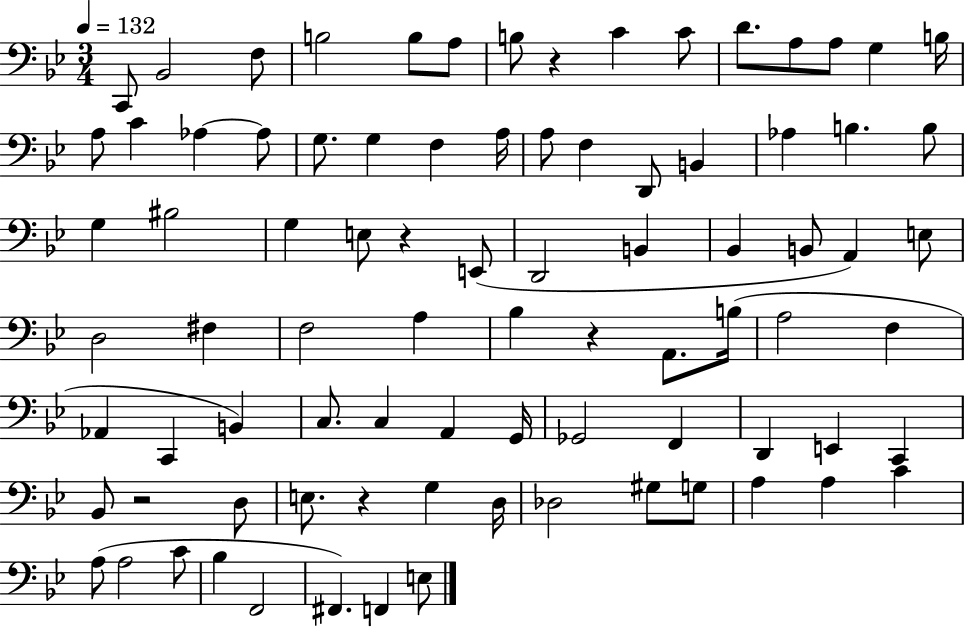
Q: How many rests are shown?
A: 5